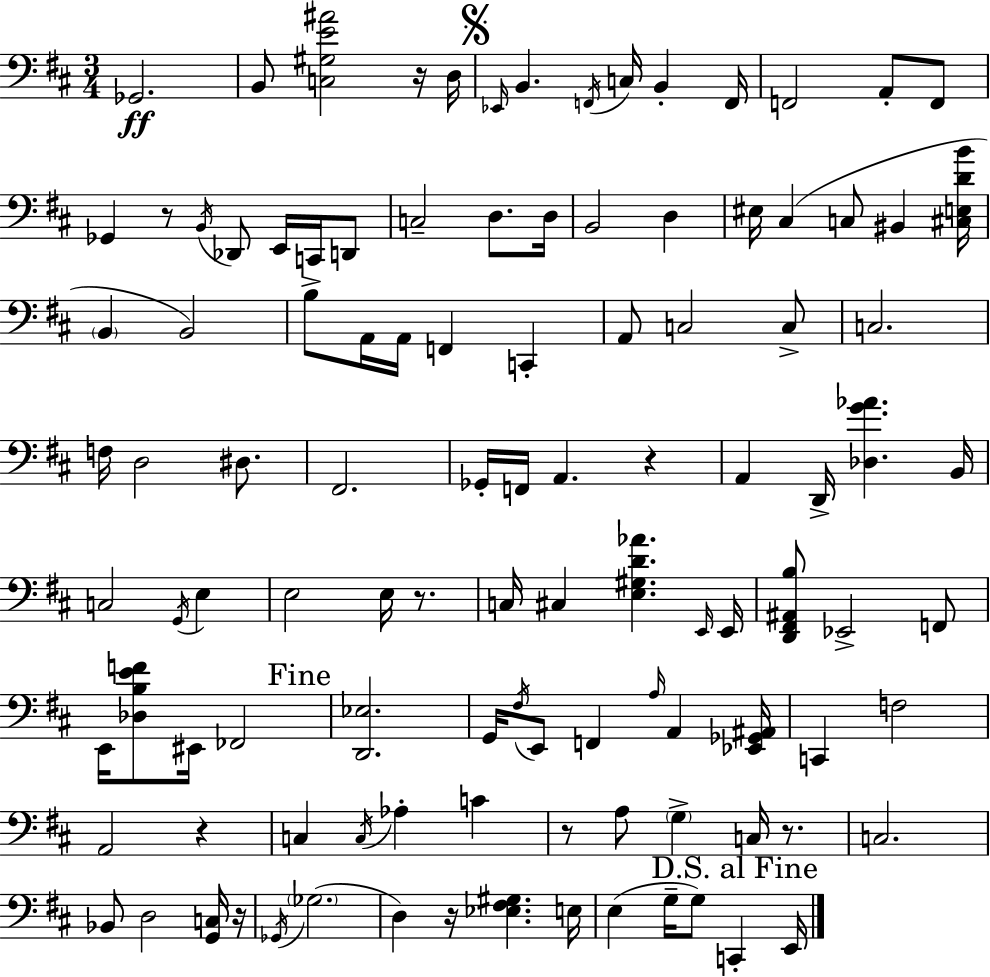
{
  \clef bass
  \numericTimeSignature
  \time 3/4
  \key d \major
  ges,2.\ff | b,8 <c gis e' ais'>2 r16 d16 | \mark \markup { \musicglyph "scripts.segno" } \grace { ees,16 } b,4. \acciaccatura { f,16 } c16 b,4-. f,16 | f,2 a,8-. f,8 | \break ges,4 r8 \acciaccatura { b,16 } des,8 e,16 c,16 d,8 | c2-- d8. d16 | b,2 d4 | eis16 cis4( c8 bis,4 <cis e d' b'>16 | \break \parenthesize b,4 b,2) | b8-> a,16 a,16 f,4 c,4-. | a,8 c2 c8-> | c2. | \break f16 d2 dis8. | fis,2. | ges,16-. f,16 a,4. r4 | a,4 d,16-> <des g' aes'>4. b,16 | \break c2 \acciaccatura { g,16 } e4 | e2 e16 r8. | c16 cis4 <e gis d' aes'>4. \grace { e,16 } e,16 | <d, fis, ais, b>8 ees,2-> f,8 | \break e,16 <des b e' f'>8 eis,16 fes,2 | \once \override Score.RehearsalMark.break-visibility = #begin-of-line-invisible \once \override Score.RehearsalMark.self-alignment-X = #RIGHT \mark "Fine" <d, ees>2. | g,16 \acciaccatura { fis16 } e,8 f,4 \grace { a16 } a,4 <ees, ges, ais,>16 | c,4 f2 | \break a,2 r4 | c4 \acciaccatura { c16 } aes4-. c'4 | r8 a8 \parenthesize g4-> c16 r8. | c2. | \break bes,8 d2 <g, c>16 r16 | \acciaccatura { ges,16 }( \parenthesize ges2. | d4) r16 <ees fis gis>4. e16 | e4( g16-- g8) c,4-. e,16 | \break \once \override Score.RehearsalMark.break-visibility = #begin-of-line-invisible \once \override Score.RehearsalMark.self-alignment-X = #RIGHT \mark "D.S. al Fine" \bar "|."
}